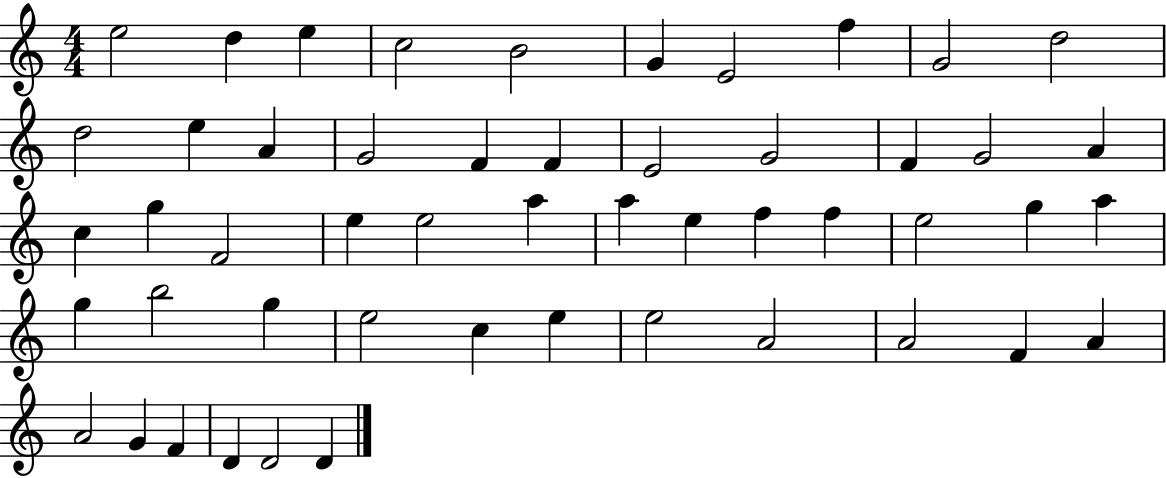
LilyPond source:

{
  \clef treble
  \numericTimeSignature
  \time 4/4
  \key c \major
  e''2 d''4 e''4 | c''2 b'2 | g'4 e'2 f''4 | g'2 d''2 | \break d''2 e''4 a'4 | g'2 f'4 f'4 | e'2 g'2 | f'4 g'2 a'4 | \break c''4 g''4 f'2 | e''4 e''2 a''4 | a''4 e''4 f''4 f''4 | e''2 g''4 a''4 | \break g''4 b''2 g''4 | e''2 c''4 e''4 | e''2 a'2 | a'2 f'4 a'4 | \break a'2 g'4 f'4 | d'4 d'2 d'4 | \bar "|."
}